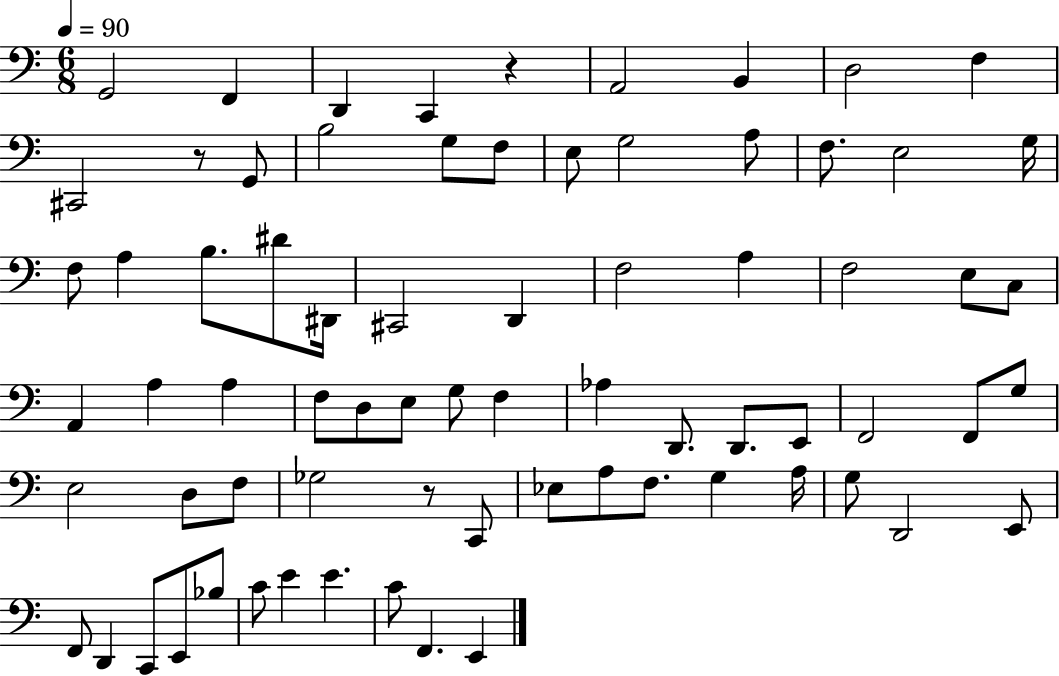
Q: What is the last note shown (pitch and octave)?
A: E2